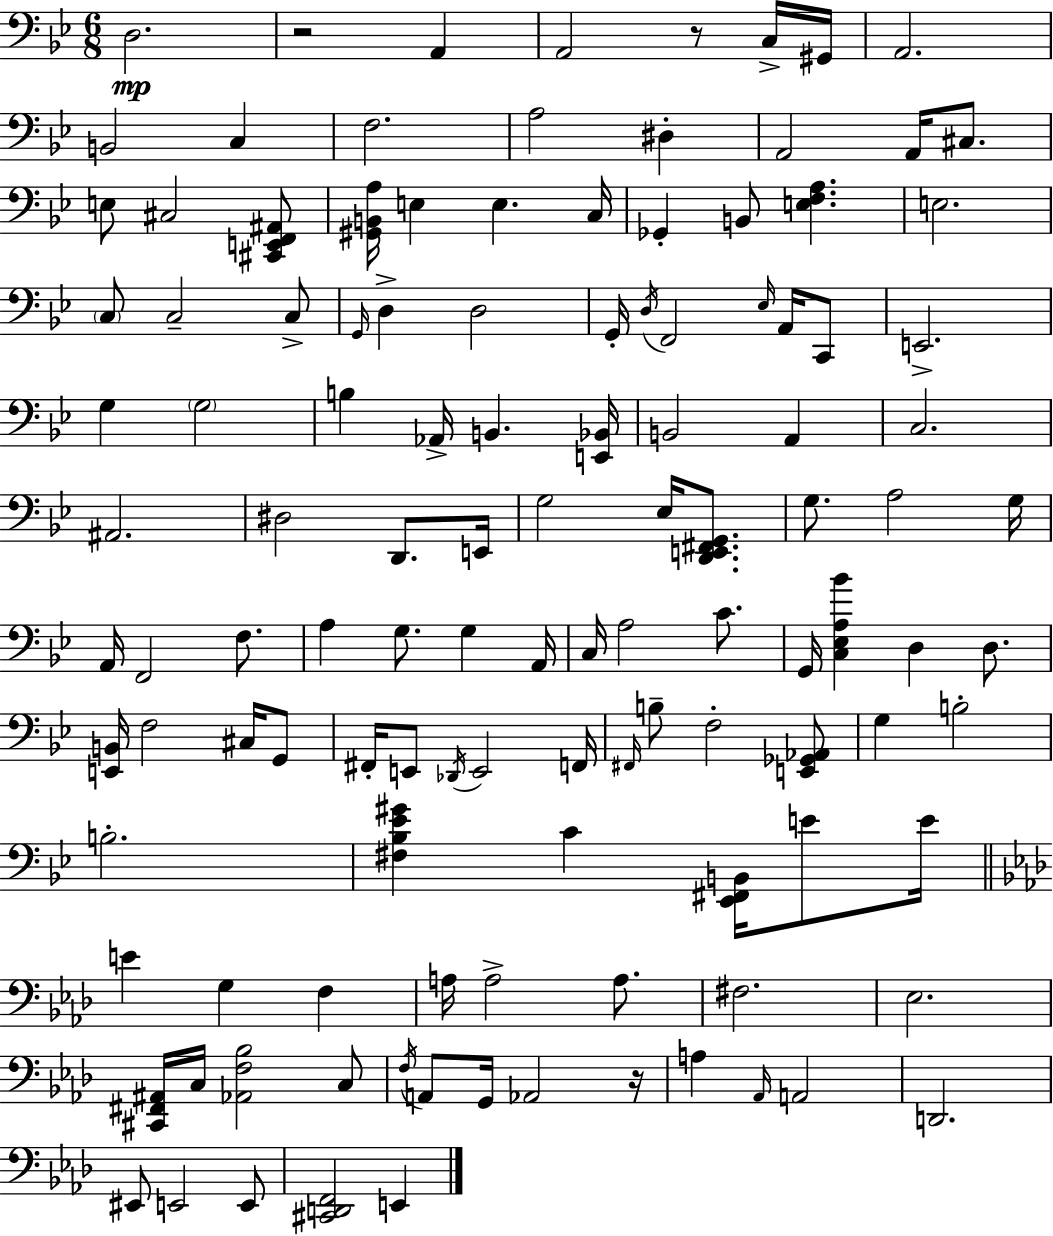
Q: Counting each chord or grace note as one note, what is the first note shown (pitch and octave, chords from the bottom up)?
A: D3